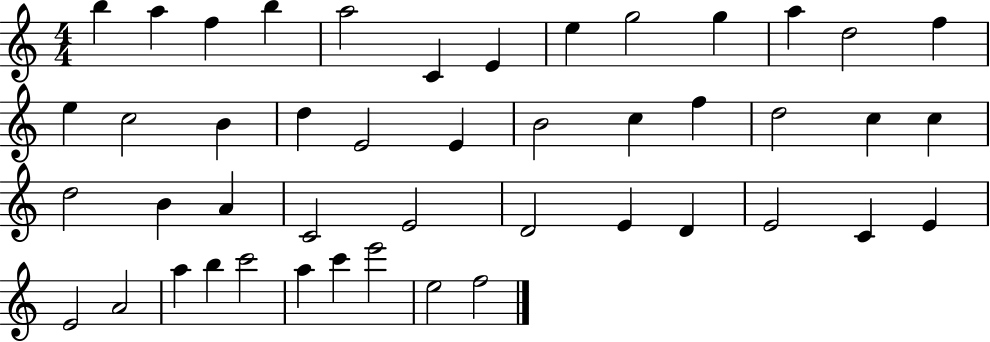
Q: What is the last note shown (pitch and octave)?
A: F5